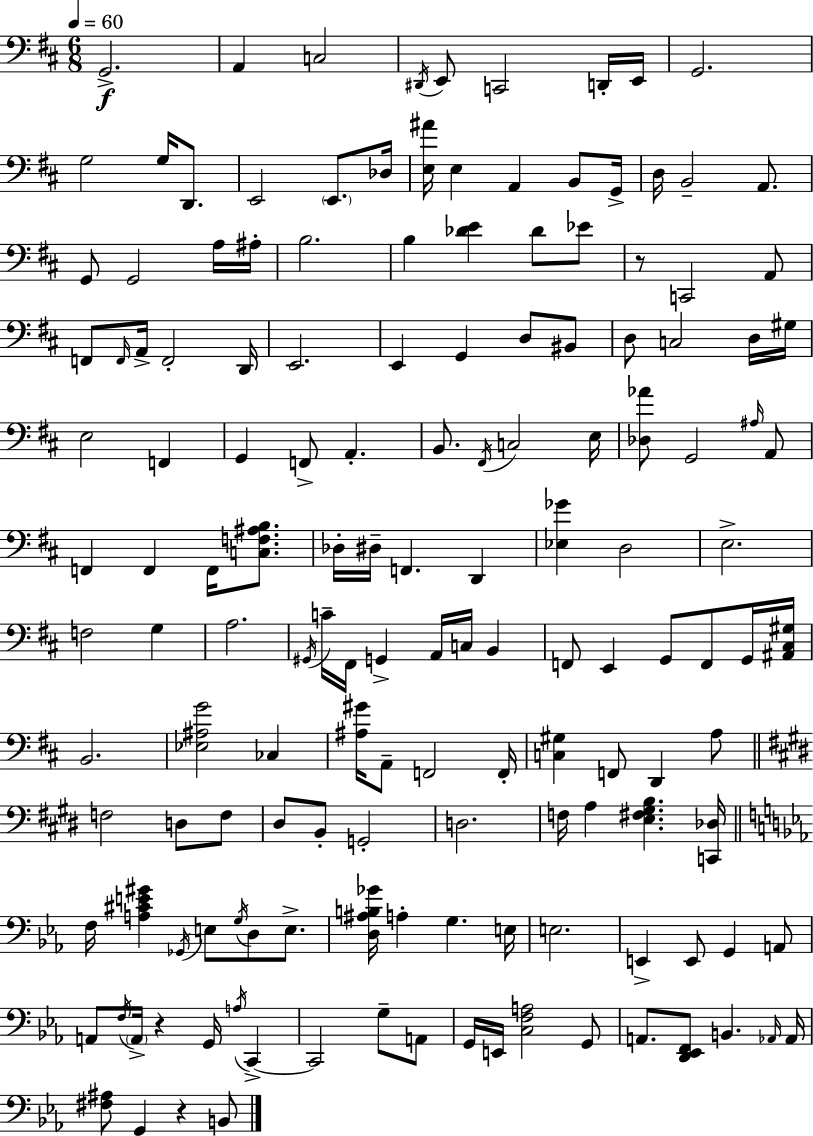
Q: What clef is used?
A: bass